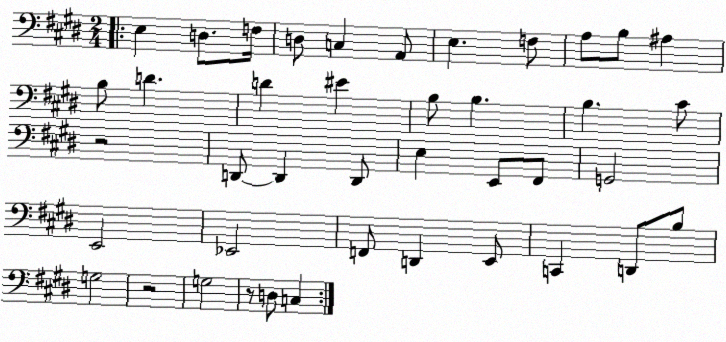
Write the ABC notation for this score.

X:1
T:
M:2/4
L:1/8
K:E clef=bass
|: E,2 =D,3/2 =F,/2 | =D, =C,2 A,, | E,3 =F, | A, B, ^A,2 |
B, =D3 | =D2 ^E2 | B, B,3 | B,3 C |
z4 | =D,,- =D,,2 =D,, | E,2 E,, F,, | =G,,4 |
E,,4 | _E,,4 | =F,, =D,,2 E,, | =C,,2 =D,, B, |
=G,4 | z4 | =G,4 | z =D, =C,2 :|